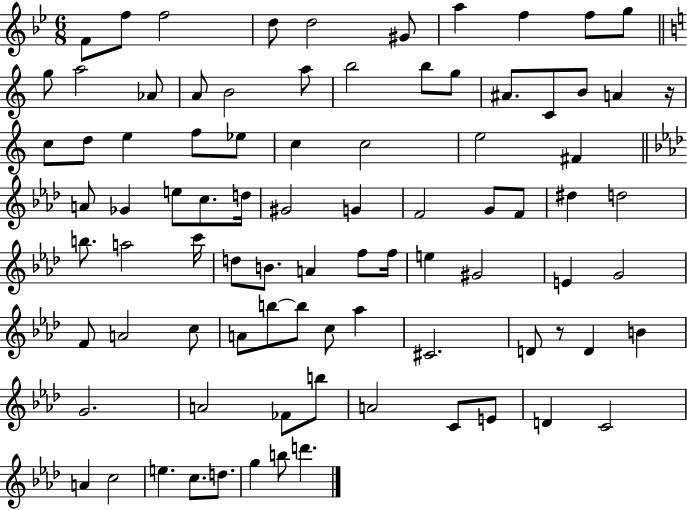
X:1
T:
M:6/8
L:1/8
K:Bb
F f f4 | d d4 ^G | a2 f2 f g ||
K:Am
g a4 _A | A B4 a | b4 b g | ^A3/2 C B =A2 z/2 |
c d e2 f _e | c2 c4 | e4 ^F2 ||
K:Fm
=A _G2 =e c3/2 =d/2 | ^G4 =G2 | F4 G F | ^d2 =d4 |
=b3/2 =a4 c'/2 | =d =B3/2 =A2 f f/2 | =e2 ^G4 | =E2 G4 |
F =A4 c | =A =b- =b c _a2 | ^C6 | =D z =D2 =B2 |
G6 | =A4 _F =b | =A4 C =E | =D2 C4 |
=A2 c4 | =e3 c3/2 =d3/2 | g2 =b =d'3 |]